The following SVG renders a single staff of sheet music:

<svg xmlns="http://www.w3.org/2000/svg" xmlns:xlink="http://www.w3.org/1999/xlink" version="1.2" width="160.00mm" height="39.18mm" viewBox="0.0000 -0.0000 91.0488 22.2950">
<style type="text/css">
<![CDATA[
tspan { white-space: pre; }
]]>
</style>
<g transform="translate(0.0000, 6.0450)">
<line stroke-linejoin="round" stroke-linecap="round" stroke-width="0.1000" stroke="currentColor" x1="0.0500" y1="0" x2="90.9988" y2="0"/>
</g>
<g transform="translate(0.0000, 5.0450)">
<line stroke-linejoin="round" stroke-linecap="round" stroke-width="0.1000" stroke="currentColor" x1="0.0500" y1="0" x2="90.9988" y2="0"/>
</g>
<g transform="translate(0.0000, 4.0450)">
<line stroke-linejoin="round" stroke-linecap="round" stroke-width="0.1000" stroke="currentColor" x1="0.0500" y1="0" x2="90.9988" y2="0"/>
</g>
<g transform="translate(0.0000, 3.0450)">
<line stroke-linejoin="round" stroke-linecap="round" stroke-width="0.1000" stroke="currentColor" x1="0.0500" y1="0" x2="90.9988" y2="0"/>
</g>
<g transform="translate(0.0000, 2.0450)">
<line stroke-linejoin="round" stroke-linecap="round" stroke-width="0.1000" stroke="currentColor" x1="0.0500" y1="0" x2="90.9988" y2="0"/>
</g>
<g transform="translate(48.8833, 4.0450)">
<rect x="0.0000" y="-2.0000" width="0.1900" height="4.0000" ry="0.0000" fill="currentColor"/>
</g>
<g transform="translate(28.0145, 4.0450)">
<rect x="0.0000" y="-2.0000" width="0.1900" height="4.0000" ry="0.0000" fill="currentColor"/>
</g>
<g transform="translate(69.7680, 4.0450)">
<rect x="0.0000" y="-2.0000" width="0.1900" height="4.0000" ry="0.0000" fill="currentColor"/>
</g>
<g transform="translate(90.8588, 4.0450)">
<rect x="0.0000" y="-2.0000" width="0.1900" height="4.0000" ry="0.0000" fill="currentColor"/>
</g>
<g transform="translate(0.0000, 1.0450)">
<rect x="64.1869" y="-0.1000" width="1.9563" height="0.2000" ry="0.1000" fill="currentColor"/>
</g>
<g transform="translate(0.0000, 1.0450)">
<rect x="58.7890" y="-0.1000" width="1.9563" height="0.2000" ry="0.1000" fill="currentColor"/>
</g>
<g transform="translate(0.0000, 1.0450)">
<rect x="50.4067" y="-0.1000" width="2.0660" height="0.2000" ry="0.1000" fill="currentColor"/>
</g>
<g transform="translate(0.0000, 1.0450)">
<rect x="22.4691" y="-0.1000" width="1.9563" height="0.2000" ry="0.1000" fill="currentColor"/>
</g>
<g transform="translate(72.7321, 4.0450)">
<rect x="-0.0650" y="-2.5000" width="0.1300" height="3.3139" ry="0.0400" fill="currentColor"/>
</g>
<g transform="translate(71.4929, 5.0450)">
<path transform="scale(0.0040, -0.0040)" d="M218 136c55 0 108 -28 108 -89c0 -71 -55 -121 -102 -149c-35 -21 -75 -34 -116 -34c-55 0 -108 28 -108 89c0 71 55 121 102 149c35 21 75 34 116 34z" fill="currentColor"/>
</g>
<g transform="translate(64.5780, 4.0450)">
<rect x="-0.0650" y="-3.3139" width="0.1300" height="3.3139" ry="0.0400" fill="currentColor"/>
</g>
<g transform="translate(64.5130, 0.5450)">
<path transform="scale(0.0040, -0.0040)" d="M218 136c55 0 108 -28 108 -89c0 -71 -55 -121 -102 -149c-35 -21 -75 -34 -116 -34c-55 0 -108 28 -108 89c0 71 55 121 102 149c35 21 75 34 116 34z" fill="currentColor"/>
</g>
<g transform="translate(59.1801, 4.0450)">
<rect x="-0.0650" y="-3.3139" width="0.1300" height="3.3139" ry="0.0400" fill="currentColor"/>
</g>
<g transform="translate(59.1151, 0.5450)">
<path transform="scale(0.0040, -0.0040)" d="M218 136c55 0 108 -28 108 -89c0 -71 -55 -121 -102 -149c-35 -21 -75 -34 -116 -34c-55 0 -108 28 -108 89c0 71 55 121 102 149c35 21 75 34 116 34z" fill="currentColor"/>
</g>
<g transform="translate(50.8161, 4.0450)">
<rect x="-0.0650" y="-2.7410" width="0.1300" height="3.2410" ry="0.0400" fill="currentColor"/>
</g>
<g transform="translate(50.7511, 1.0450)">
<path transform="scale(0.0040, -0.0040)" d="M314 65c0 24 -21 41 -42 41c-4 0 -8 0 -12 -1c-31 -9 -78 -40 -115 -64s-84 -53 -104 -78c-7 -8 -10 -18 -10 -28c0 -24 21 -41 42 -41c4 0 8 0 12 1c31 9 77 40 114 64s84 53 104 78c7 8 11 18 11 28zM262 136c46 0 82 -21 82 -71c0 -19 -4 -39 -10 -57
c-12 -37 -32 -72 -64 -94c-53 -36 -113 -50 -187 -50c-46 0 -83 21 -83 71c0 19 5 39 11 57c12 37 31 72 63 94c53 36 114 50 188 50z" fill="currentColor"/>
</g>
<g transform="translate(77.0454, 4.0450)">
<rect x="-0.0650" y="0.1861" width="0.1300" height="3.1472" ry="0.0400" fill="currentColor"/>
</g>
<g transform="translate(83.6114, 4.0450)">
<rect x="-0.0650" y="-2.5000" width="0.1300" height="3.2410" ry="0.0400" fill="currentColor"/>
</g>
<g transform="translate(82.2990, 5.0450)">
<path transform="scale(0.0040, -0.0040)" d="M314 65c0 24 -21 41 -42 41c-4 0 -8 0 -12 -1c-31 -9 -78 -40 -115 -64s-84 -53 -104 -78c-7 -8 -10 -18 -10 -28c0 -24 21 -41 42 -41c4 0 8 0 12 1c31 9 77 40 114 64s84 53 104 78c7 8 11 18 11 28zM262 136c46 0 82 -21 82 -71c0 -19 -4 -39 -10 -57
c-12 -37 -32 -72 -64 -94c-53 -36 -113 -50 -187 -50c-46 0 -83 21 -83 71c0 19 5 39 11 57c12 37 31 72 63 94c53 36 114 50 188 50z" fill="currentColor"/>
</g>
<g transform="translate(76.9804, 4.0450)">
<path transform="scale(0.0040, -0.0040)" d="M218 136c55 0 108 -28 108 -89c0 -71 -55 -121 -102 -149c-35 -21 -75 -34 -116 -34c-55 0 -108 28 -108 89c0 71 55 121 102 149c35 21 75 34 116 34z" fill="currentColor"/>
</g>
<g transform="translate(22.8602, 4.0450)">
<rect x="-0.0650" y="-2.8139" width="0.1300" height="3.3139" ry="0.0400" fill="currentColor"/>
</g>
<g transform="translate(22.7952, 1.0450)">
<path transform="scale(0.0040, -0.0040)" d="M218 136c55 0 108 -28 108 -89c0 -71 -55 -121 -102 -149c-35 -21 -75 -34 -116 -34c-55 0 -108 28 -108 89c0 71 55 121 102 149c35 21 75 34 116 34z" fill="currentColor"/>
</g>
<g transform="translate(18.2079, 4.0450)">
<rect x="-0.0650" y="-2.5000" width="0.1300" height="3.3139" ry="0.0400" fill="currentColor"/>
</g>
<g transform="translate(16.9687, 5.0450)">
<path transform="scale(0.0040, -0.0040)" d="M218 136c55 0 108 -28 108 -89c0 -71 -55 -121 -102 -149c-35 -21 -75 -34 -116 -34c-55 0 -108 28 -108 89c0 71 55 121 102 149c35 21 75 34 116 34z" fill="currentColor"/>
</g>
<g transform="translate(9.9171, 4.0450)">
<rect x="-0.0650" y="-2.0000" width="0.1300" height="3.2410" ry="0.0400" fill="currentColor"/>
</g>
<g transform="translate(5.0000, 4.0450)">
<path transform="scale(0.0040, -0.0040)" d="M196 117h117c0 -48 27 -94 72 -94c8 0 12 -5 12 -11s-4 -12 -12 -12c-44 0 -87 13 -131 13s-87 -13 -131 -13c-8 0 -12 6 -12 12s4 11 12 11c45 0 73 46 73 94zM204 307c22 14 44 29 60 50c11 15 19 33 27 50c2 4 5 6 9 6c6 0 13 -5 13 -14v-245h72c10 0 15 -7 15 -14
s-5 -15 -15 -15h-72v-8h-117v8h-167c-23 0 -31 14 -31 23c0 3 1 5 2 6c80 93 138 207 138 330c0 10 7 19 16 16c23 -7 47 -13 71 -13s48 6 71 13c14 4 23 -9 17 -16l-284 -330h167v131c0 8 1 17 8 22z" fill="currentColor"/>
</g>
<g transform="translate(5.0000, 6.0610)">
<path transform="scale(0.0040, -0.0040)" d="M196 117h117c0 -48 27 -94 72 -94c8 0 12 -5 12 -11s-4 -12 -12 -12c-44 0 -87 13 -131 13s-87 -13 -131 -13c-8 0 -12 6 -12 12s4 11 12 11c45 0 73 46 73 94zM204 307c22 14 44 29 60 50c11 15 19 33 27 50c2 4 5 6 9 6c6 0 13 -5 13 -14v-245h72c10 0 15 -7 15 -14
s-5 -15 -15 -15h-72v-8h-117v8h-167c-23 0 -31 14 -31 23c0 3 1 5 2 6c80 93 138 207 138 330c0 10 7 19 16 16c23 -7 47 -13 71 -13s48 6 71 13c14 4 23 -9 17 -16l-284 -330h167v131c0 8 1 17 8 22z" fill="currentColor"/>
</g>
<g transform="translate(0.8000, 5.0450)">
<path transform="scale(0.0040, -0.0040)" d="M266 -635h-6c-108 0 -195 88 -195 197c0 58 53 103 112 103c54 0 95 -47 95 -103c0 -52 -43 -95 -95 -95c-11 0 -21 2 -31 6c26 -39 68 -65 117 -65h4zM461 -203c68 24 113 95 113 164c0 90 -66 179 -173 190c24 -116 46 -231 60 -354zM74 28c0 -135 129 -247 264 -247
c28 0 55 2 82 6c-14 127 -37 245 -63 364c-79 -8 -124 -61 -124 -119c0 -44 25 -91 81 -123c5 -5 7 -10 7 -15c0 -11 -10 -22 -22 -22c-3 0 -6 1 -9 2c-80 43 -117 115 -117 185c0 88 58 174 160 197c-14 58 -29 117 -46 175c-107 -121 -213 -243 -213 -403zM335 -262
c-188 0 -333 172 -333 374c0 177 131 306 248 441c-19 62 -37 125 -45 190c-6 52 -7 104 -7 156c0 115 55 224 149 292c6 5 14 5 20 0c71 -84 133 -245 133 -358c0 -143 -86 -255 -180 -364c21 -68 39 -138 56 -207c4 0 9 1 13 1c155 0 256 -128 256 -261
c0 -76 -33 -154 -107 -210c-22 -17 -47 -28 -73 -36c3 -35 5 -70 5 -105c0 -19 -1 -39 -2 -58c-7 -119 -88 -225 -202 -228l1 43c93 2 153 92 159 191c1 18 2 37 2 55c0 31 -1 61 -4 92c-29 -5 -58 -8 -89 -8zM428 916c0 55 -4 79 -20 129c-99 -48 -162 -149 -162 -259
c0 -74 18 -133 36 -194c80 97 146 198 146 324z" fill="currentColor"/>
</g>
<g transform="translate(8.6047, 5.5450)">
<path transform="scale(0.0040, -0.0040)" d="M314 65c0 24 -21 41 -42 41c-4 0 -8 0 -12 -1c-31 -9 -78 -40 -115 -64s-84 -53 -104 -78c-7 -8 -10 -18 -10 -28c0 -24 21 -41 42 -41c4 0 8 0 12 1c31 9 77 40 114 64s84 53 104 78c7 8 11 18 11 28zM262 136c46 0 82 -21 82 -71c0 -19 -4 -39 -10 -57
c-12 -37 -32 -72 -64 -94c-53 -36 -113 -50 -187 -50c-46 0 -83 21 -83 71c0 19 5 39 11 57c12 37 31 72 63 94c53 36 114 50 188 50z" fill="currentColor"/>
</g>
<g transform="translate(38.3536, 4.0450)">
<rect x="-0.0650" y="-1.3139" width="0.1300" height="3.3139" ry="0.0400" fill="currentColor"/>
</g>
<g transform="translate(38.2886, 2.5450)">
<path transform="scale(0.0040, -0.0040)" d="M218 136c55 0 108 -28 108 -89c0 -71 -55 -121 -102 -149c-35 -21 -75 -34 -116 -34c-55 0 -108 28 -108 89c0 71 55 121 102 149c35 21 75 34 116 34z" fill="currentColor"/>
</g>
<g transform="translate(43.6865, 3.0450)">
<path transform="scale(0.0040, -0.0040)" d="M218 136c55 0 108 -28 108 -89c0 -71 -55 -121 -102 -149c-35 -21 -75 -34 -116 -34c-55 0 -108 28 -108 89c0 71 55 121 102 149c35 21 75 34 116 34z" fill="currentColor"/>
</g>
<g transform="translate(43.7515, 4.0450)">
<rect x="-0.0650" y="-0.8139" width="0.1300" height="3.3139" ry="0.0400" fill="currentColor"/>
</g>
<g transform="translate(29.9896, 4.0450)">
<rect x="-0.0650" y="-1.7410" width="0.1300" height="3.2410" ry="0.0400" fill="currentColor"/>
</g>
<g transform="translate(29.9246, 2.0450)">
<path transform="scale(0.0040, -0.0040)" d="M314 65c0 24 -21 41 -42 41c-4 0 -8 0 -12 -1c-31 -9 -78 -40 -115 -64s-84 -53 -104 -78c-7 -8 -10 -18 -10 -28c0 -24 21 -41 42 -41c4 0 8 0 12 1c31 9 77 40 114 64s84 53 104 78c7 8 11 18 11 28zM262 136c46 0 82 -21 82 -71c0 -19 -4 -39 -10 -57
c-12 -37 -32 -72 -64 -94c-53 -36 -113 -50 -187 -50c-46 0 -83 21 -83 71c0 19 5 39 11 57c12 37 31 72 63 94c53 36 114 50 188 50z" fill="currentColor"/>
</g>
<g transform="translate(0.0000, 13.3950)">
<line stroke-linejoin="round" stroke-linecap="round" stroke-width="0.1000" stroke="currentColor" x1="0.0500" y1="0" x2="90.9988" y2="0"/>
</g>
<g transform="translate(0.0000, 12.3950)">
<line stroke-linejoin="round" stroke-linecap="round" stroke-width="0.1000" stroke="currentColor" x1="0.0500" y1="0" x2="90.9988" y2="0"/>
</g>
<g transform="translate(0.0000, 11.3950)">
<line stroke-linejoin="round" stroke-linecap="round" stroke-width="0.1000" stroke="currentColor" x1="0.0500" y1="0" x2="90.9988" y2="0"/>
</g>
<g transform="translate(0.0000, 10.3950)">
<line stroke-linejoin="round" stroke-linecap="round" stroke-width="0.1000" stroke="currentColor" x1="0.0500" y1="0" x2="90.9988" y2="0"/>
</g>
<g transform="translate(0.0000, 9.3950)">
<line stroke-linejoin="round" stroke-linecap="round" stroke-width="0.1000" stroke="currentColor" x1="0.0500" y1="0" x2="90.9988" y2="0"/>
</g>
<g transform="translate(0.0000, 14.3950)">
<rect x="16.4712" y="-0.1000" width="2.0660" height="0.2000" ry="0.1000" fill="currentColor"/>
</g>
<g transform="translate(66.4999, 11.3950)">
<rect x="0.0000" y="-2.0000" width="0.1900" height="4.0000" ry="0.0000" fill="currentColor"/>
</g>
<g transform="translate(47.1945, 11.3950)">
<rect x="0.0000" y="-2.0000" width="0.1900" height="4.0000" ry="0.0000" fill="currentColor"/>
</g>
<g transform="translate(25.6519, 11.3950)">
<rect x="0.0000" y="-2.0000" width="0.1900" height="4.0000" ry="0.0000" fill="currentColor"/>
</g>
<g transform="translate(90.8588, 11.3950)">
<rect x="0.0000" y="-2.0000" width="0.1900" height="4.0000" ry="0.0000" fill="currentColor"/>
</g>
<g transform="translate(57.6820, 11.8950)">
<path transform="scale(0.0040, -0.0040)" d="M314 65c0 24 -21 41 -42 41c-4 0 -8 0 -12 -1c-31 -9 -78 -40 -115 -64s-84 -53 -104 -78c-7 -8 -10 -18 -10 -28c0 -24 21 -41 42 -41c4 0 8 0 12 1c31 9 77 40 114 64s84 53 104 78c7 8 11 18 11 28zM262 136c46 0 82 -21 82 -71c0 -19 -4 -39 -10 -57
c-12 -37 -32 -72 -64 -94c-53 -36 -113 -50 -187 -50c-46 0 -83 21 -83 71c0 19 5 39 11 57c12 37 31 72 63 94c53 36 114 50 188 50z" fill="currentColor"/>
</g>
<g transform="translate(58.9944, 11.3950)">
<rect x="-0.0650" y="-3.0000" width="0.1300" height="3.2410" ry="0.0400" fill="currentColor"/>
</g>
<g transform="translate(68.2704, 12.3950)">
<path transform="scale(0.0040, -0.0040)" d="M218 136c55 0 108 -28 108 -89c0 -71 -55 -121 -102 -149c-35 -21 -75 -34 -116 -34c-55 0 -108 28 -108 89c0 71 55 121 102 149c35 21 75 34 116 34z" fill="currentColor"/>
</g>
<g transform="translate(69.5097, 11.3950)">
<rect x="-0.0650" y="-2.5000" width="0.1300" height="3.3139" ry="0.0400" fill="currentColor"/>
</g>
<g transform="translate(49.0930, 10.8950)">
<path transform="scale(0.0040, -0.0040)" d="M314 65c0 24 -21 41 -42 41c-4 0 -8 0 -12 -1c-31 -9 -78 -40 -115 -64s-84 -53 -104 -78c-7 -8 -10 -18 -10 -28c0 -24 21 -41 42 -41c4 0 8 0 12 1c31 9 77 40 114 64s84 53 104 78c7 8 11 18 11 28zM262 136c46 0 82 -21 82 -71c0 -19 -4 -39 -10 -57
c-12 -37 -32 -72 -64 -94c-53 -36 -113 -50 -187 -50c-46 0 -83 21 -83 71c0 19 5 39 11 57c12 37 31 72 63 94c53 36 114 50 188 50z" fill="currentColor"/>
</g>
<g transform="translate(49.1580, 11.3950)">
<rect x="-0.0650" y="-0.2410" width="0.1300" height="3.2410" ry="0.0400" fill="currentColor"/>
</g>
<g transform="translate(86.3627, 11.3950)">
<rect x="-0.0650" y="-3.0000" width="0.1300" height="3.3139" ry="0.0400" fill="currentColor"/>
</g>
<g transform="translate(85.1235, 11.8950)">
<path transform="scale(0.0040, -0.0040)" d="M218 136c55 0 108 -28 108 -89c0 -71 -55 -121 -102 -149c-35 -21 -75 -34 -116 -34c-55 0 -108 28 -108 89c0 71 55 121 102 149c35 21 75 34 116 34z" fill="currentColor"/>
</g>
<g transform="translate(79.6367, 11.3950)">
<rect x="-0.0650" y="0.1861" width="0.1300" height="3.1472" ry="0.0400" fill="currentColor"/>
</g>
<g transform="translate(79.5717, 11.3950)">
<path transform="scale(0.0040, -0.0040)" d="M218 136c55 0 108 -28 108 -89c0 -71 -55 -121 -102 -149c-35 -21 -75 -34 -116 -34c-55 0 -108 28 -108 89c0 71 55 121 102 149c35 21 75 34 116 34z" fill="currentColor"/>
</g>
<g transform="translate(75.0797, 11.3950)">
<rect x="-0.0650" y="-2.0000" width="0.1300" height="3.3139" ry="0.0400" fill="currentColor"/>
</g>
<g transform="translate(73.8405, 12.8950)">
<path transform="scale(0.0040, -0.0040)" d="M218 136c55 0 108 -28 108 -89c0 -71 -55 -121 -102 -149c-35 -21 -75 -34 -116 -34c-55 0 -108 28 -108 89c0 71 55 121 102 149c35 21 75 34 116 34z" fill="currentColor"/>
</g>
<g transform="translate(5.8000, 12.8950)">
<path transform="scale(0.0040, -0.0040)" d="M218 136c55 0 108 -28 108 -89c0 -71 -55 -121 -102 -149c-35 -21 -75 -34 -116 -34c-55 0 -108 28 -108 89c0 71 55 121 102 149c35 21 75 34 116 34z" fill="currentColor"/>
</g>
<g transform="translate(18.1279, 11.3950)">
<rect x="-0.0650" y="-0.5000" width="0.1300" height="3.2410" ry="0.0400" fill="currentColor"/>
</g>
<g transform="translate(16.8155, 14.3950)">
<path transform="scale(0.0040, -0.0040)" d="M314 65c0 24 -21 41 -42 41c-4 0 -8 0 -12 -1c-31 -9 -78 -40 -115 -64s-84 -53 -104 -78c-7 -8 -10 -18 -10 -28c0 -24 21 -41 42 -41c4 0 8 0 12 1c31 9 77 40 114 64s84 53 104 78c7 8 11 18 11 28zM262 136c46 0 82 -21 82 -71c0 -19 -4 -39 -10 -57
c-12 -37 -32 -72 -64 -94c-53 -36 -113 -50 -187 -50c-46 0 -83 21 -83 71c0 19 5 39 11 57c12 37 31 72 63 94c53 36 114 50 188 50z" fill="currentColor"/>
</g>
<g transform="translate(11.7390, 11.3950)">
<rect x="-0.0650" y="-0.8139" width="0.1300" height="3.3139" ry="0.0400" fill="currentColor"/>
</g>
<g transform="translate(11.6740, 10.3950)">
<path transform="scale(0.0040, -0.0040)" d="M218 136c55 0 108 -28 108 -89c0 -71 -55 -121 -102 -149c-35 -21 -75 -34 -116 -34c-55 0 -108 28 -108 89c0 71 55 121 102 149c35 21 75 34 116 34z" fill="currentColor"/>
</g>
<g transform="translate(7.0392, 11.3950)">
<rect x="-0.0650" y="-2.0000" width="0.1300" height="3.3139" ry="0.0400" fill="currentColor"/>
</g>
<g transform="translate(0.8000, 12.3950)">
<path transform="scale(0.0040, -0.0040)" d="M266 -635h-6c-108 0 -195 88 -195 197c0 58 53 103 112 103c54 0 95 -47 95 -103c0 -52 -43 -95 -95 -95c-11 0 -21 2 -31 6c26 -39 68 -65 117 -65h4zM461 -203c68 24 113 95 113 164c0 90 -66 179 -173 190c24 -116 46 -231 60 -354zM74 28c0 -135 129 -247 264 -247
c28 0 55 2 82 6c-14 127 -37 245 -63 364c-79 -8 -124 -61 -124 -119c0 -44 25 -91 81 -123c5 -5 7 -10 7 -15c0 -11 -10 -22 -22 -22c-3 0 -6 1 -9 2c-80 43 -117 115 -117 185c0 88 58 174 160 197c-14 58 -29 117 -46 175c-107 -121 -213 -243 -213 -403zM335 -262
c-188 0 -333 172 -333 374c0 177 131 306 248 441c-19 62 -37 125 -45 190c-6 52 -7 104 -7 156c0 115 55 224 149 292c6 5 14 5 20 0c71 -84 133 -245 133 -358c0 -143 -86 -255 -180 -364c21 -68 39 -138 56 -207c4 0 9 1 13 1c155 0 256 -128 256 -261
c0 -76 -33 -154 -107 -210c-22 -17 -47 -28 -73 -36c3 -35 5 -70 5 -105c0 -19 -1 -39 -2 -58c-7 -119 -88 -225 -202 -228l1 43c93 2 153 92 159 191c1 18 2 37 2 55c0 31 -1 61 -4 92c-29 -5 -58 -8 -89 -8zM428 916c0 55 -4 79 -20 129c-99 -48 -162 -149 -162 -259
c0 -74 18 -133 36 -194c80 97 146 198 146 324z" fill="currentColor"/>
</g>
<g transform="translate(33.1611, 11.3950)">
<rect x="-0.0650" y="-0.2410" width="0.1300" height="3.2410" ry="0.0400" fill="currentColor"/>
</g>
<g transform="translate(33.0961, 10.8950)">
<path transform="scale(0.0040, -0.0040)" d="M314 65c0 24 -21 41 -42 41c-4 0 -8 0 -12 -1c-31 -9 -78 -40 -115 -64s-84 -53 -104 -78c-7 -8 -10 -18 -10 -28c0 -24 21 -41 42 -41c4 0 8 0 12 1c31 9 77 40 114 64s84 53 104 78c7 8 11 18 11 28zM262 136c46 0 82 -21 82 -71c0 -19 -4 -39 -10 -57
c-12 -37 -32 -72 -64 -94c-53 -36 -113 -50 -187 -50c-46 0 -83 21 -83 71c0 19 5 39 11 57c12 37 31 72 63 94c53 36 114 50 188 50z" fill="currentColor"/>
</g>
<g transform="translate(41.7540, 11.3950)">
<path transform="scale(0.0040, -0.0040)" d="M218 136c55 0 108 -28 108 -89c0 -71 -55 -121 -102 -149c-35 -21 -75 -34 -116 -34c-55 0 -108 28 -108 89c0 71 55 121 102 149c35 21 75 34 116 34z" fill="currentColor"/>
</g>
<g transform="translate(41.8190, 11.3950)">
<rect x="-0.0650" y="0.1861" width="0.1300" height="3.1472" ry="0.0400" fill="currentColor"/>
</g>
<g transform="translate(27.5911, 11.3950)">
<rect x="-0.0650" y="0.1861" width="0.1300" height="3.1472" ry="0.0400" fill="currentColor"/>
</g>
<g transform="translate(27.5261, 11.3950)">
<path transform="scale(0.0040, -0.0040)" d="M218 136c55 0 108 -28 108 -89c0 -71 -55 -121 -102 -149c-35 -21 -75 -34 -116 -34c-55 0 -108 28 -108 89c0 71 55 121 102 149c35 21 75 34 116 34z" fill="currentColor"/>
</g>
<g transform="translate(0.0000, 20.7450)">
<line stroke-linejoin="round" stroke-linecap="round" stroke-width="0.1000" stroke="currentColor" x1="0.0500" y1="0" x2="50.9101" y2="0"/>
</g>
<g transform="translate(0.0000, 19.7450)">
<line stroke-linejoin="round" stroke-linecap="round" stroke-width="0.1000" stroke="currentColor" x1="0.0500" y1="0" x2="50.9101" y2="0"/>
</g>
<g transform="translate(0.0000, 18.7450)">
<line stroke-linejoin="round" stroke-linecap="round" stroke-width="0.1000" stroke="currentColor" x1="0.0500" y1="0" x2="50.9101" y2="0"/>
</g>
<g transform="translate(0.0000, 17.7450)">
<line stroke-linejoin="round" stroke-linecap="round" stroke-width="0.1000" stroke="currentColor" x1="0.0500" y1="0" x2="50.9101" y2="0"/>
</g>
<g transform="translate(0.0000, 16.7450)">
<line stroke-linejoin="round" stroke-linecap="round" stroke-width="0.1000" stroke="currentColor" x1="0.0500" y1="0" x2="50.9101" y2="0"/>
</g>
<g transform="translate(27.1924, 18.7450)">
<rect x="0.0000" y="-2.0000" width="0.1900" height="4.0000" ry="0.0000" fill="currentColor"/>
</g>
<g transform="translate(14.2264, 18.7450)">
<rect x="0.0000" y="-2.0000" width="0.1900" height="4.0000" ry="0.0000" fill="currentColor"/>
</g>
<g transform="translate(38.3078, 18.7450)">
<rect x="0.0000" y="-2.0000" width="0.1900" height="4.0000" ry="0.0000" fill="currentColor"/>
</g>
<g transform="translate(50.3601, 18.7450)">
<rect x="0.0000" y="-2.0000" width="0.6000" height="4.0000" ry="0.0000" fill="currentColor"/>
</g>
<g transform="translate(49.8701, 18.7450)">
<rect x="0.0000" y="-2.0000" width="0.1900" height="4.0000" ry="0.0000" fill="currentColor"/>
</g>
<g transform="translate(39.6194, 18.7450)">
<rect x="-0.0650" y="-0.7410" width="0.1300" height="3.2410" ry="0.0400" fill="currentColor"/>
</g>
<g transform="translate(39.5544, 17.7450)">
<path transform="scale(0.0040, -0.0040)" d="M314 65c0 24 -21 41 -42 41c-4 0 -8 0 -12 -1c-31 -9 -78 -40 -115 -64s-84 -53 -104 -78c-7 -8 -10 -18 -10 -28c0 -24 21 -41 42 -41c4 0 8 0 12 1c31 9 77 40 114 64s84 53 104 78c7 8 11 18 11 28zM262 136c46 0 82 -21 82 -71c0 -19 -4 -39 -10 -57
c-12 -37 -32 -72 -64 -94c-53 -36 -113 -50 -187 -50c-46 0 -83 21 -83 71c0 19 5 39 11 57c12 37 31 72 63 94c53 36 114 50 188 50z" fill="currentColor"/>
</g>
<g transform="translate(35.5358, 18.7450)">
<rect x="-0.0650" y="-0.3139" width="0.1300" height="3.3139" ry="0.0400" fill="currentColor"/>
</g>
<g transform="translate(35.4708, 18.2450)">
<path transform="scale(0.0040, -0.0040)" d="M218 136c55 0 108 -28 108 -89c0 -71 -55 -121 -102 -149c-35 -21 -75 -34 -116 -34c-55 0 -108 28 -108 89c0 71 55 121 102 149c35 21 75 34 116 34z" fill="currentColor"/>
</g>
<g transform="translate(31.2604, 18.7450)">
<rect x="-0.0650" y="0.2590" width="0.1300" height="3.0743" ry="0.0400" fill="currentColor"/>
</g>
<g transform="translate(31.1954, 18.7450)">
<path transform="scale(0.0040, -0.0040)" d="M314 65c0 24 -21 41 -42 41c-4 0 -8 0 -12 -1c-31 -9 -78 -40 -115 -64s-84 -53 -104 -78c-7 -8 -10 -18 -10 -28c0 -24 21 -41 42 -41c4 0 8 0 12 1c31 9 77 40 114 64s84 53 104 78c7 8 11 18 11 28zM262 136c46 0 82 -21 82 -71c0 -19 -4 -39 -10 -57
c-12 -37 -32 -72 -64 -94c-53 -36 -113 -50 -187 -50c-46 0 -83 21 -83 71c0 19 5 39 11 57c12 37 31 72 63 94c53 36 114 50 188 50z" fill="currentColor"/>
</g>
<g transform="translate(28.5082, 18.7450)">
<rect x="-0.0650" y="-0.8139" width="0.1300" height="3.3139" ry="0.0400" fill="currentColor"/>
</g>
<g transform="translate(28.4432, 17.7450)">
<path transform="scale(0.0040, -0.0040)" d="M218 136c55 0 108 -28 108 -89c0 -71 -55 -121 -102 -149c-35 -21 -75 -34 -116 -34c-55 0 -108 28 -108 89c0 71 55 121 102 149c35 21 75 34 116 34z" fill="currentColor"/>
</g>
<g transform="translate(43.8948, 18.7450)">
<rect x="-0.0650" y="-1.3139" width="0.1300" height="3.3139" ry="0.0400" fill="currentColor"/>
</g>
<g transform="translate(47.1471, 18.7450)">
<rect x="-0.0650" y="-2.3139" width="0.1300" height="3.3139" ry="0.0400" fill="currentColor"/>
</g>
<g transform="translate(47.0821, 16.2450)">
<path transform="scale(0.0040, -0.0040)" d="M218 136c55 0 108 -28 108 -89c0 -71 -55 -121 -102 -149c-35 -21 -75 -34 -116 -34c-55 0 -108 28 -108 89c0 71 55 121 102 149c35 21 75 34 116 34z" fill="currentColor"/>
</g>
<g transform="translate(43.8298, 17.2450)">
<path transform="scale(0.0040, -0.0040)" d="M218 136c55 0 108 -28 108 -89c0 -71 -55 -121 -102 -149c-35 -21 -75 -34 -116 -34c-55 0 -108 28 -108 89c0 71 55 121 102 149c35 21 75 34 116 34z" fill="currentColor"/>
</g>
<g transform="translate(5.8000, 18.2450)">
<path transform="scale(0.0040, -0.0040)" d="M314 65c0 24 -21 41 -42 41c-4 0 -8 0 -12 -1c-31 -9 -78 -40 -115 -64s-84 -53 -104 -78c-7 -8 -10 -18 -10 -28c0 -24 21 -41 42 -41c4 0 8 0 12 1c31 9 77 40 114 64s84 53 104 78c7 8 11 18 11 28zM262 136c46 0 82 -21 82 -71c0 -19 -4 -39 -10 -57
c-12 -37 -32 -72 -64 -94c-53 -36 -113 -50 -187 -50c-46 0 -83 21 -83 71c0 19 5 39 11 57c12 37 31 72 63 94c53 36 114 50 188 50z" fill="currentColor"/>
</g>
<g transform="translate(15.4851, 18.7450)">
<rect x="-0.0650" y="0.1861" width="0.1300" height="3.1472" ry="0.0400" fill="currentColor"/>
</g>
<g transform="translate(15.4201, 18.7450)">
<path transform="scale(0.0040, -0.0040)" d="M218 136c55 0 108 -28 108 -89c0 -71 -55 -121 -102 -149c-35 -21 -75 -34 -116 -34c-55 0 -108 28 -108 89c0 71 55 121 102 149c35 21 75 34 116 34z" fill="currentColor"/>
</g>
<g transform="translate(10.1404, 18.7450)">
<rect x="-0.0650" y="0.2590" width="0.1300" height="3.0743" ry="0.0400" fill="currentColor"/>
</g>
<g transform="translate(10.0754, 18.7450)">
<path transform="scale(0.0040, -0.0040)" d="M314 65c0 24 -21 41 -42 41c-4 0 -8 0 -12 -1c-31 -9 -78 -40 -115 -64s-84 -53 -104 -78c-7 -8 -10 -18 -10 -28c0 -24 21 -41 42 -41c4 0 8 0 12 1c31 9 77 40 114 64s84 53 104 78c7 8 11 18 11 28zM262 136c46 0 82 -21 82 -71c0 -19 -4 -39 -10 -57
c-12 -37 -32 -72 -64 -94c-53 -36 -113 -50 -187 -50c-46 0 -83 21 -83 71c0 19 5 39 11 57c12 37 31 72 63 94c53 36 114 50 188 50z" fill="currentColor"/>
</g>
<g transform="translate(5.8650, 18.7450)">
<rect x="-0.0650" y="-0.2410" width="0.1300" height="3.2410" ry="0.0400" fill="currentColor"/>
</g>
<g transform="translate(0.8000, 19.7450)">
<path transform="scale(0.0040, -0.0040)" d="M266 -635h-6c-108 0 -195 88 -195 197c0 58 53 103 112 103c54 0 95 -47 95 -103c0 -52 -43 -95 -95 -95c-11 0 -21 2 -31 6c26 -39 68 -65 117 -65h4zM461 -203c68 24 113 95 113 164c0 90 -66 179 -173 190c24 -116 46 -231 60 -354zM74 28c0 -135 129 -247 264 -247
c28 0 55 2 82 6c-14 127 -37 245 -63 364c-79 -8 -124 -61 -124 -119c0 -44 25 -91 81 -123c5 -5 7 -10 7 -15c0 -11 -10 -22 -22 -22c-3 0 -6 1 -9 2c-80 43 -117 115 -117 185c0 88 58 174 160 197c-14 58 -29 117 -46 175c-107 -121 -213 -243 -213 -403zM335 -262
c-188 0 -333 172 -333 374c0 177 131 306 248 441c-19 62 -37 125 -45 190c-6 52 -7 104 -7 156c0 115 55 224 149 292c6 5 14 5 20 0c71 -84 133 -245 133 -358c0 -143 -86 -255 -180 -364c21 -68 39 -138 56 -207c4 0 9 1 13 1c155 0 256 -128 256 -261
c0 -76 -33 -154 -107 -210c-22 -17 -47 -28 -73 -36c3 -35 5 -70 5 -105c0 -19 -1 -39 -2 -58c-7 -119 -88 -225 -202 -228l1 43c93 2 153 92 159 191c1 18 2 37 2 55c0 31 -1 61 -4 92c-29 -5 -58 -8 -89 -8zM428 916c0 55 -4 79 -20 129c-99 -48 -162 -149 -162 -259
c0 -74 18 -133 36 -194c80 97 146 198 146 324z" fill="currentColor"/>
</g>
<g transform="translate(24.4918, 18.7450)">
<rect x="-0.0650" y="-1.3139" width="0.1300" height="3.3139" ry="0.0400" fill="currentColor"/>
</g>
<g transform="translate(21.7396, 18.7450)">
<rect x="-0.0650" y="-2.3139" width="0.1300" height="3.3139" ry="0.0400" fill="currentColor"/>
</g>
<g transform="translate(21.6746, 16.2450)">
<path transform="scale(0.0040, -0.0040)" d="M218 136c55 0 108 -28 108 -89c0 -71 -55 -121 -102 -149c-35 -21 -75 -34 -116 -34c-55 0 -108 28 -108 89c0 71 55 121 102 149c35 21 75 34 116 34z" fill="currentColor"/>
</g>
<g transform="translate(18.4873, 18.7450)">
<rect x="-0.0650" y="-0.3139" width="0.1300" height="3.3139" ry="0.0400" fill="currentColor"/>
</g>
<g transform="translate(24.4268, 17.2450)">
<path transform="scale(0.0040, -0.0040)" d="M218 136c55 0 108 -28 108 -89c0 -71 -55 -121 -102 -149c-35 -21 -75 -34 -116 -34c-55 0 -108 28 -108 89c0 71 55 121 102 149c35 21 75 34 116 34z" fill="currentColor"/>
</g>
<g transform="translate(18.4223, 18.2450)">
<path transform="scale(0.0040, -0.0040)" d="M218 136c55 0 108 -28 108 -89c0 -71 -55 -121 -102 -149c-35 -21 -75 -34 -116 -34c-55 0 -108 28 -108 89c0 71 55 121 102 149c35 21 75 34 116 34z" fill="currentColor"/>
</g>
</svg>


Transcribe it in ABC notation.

X:1
T:
M:4/4
L:1/8
K:C
F4 G2 a2 | f4 e2 d2 | a4 b2 b2 | G2 B2 G4 |
F2 d2 C4 | B2 c4 B2 | c4 A4 | G2 F2 B2 A2 |
c4 B4 | B2 c2 g2 e2 | d2 B4 c2 | d4 e2 g2 |]